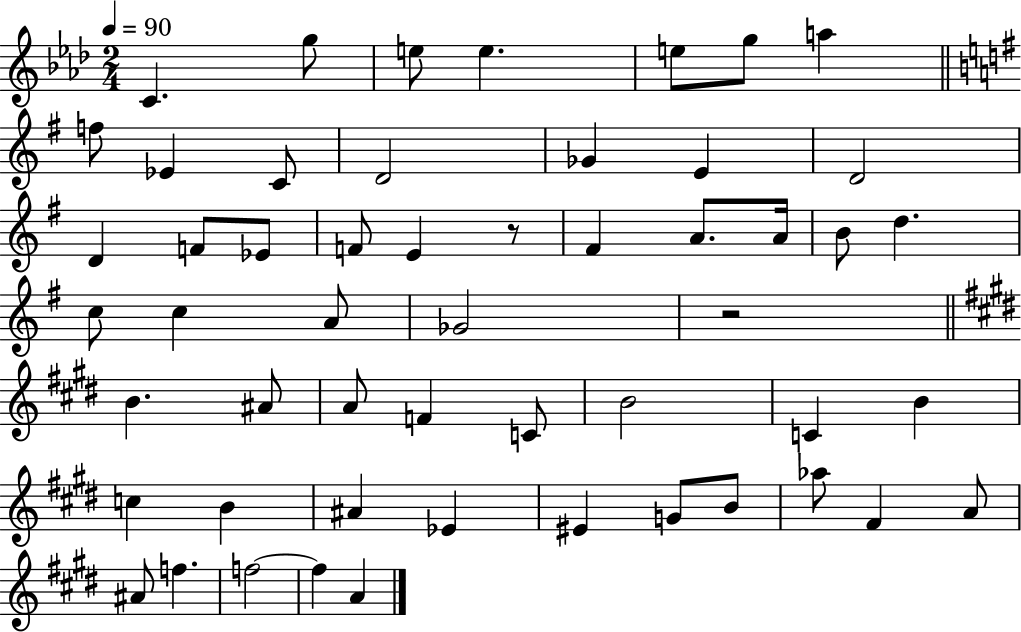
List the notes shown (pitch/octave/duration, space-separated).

C4/q. G5/e E5/e E5/q. E5/e G5/e A5/q F5/e Eb4/q C4/e D4/h Gb4/q E4/q D4/h D4/q F4/e Eb4/e F4/e E4/q R/e F#4/q A4/e. A4/s B4/e D5/q. C5/e C5/q A4/e Gb4/h R/h B4/q. A#4/e A4/e F4/q C4/e B4/h C4/q B4/q C5/q B4/q A#4/q Eb4/q E#4/q G4/e B4/e Ab5/e F#4/q A4/e A#4/e F5/q. F5/h F5/q A4/q